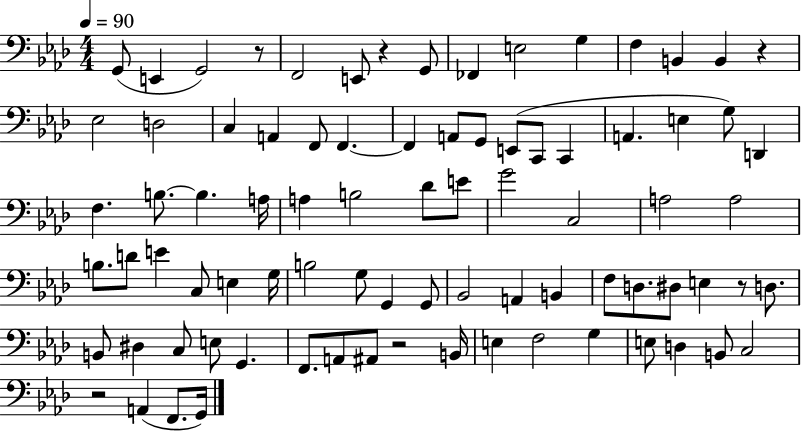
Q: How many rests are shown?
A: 6